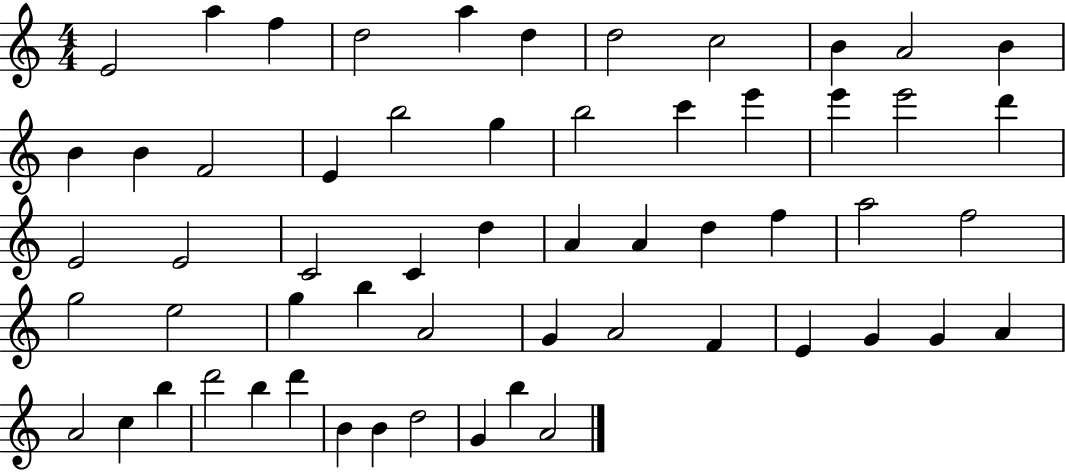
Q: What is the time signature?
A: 4/4